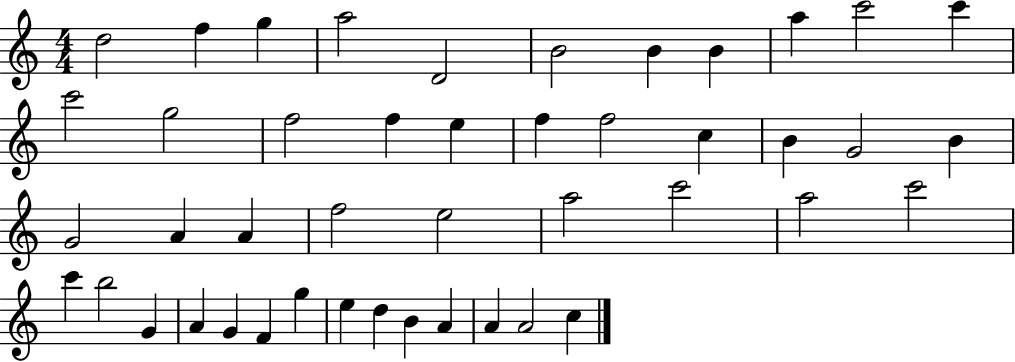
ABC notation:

X:1
T:
M:4/4
L:1/8
K:C
d4 f2 g2 | a4 D4 | B4 B2 B2 | a2 c'4 c'2 |
c'4 g4 | f4 f2 e2 | f2 f4 c2 | B2 G4 B2 |
G4 A2 A2 | f4 e4 | a4 c'4 | a4 c'4 |
c'2 b4 G2 | A2 G2 F2 g2 | e2 d2 B2 A2 | A2 A4 c2 |]